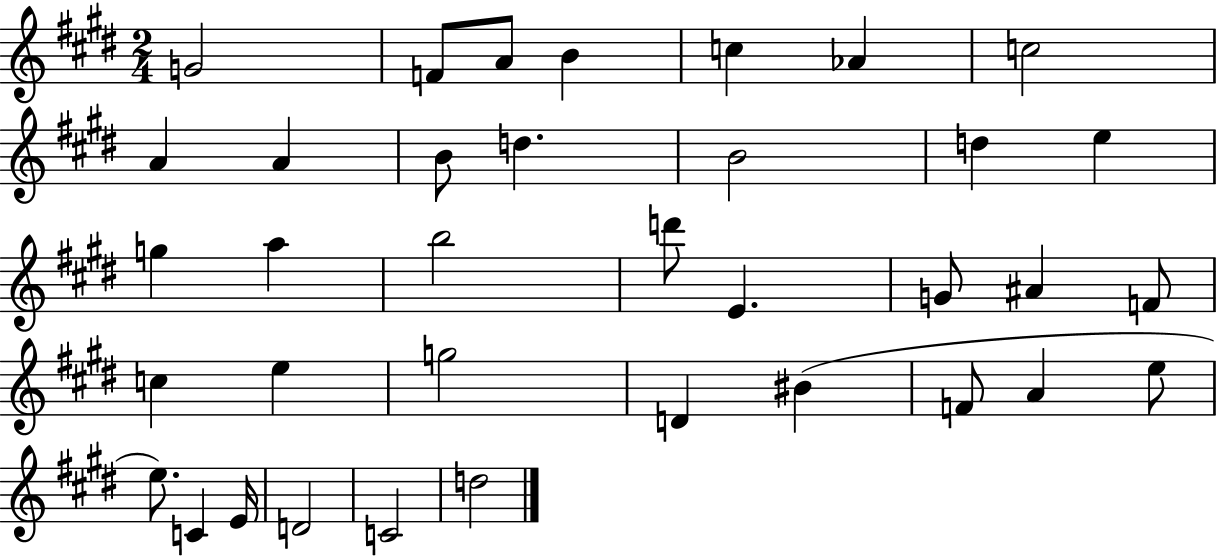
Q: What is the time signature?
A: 2/4